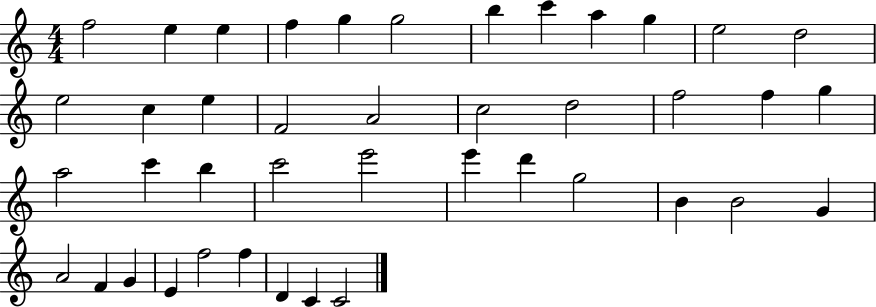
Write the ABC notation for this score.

X:1
T:
M:4/4
L:1/8
K:C
f4 e2 e2 | f2 g2 g4 | b2 c'2 a2 g2 | e4 d4 |
e4 c2 e2 | F4 A4 | c4 d4 | f4 f2 g2 |
a4 c'2 b2 | c'4 e'4 | e'2 d'2 g4 | B2 B4 G2 |
A4 F2 G2 | E2 f4 f2 | D2 C2 C4 |]